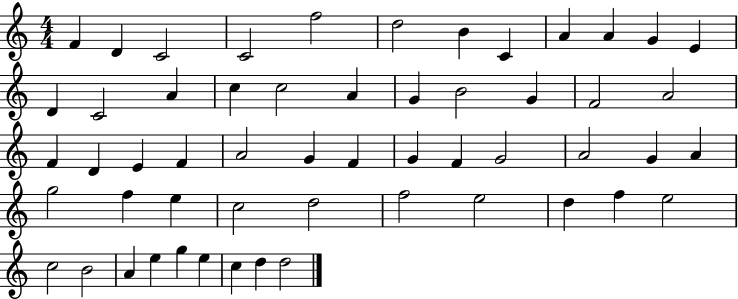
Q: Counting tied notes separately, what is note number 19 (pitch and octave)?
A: G4